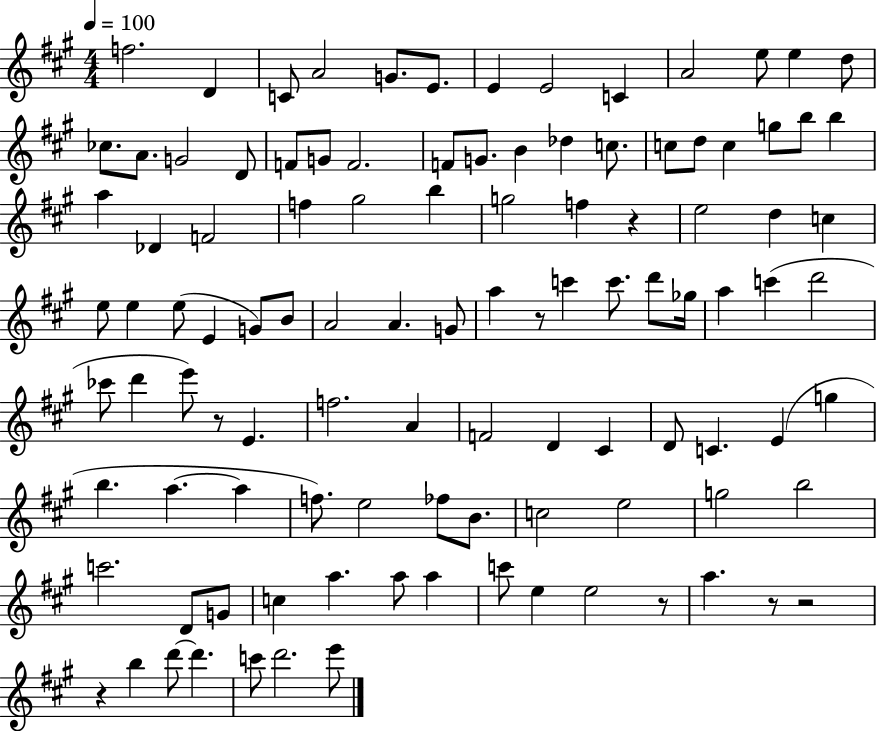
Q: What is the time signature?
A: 4/4